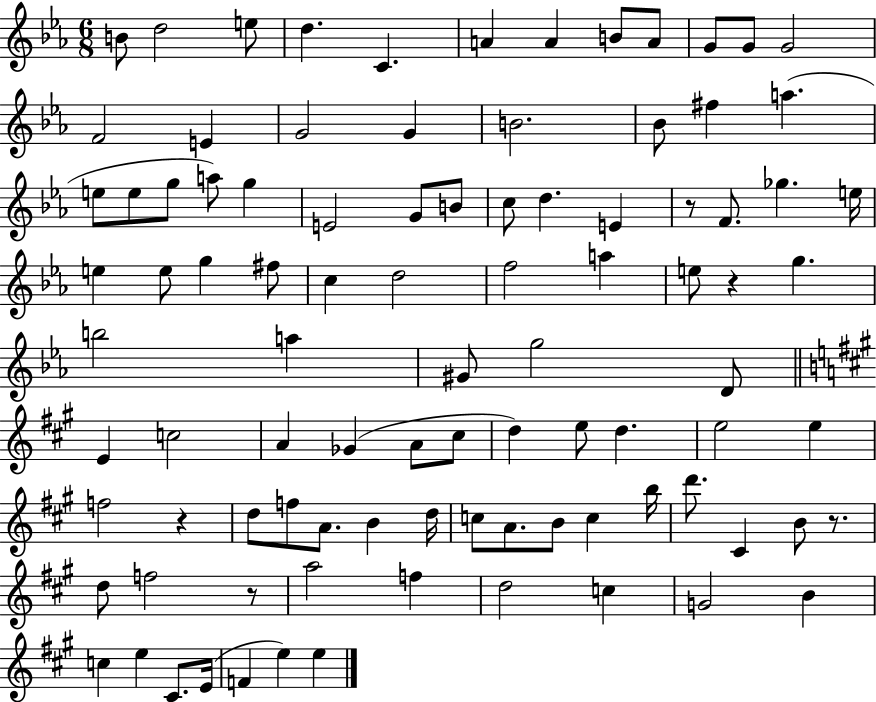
{
  \clef treble
  \numericTimeSignature
  \time 6/8
  \key ees \major
  b'8 d''2 e''8 | d''4. c'4. | a'4 a'4 b'8 a'8 | g'8 g'8 g'2 | \break f'2 e'4 | g'2 g'4 | b'2. | bes'8 fis''4 a''4.( | \break e''8 e''8 g''8 a''8) g''4 | e'2 g'8 b'8 | c''8 d''4. e'4 | r8 f'8. ges''4. e''16 | \break e''4 e''8 g''4 fis''8 | c''4 d''2 | f''2 a''4 | e''8 r4 g''4. | \break b''2 a''4 | gis'8 g''2 d'8 | \bar "||" \break \key a \major e'4 c''2 | a'4 ges'4( a'8 cis''8 | d''4) e''8 d''4. | e''2 e''4 | \break f''2 r4 | d''8 f''8 a'8. b'4 d''16 | c''8 a'8. b'8 c''4 b''16 | d'''8. cis'4 b'8 r8. | \break d''8 f''2 r8 | a''2 f''4 | d''2 c''4 | g'2 b'4 | \break c''4 e''4 cis'8. e'16( | f'4 e''4) e''4 | \bar "|."
}